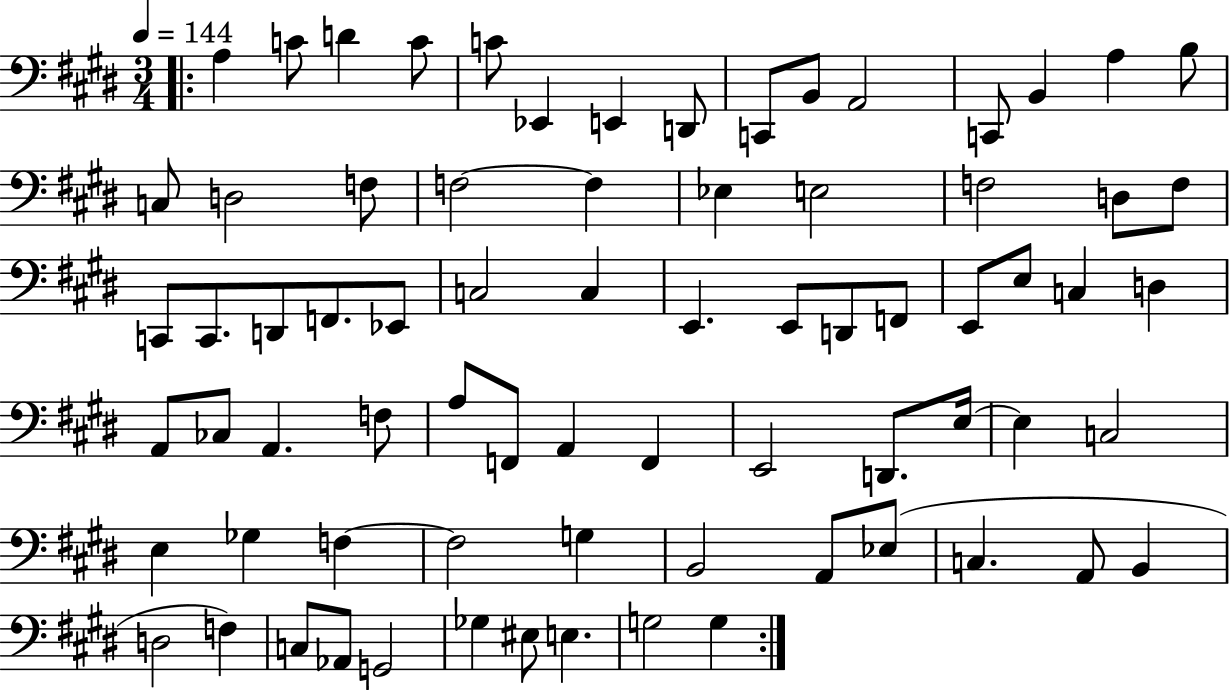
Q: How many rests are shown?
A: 0